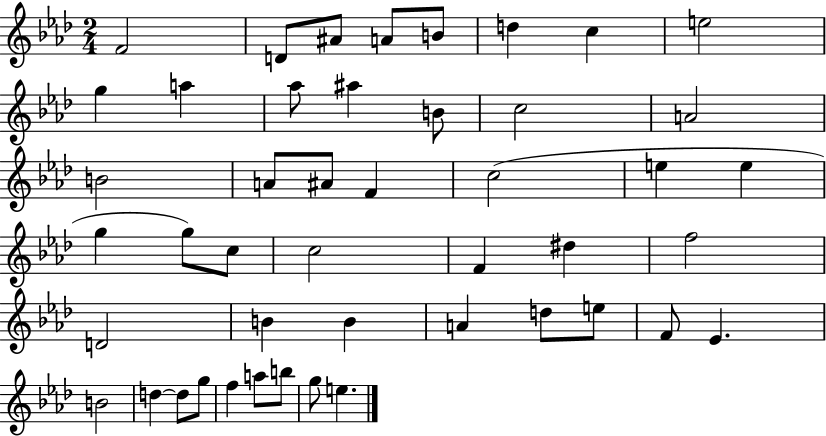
{
  \clef treble
  \numericTimeSignature
  \time 2/4
  \key aes \major
  f'2 | d'8 ais'8 a'8 b'8 | d''4 c''4 | e''2 | \break g''4 a''4 | aes''8 ais''4 b'8 | c''2 | a'2 | \break b'2 | a'8 ais'8 f'4 | c''2( | e''4 e''4 | \break g''4 g''8) c''8 | c''2 | f'4 dis''4 | f''2 | \break d'2 | b'4 b'4 | a'4 d''8 e''8 | f'8 ees'4. | \break b'2 | d''4~ d''8 g''8 | f''4 a''8 b''8 | g''8 e''4. | \break \bar "|."
}